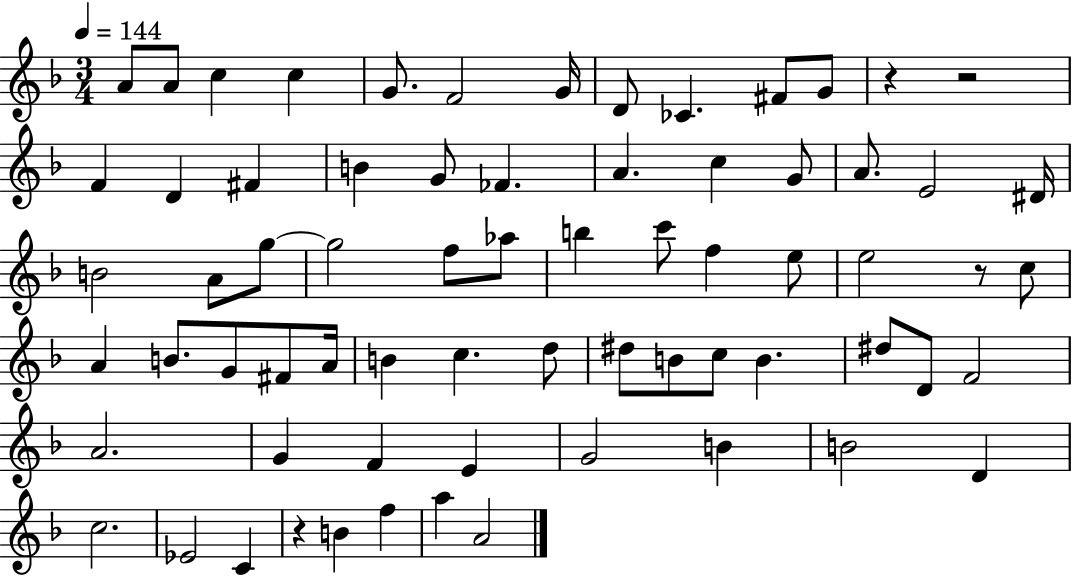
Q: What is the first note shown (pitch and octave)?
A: A4